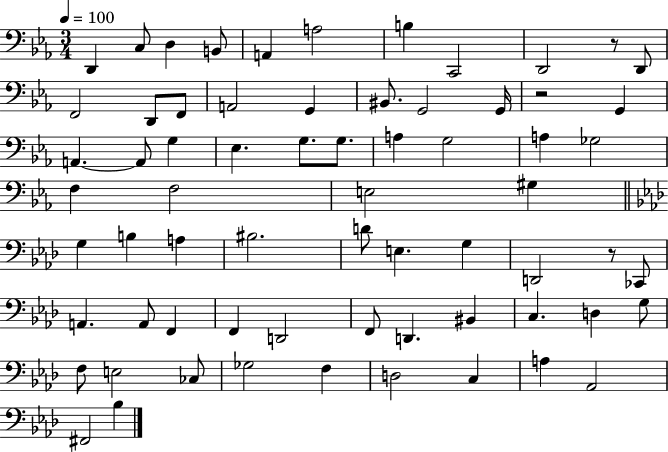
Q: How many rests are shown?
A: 3